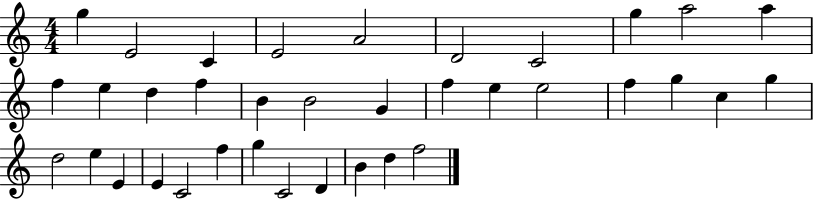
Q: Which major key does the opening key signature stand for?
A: C major